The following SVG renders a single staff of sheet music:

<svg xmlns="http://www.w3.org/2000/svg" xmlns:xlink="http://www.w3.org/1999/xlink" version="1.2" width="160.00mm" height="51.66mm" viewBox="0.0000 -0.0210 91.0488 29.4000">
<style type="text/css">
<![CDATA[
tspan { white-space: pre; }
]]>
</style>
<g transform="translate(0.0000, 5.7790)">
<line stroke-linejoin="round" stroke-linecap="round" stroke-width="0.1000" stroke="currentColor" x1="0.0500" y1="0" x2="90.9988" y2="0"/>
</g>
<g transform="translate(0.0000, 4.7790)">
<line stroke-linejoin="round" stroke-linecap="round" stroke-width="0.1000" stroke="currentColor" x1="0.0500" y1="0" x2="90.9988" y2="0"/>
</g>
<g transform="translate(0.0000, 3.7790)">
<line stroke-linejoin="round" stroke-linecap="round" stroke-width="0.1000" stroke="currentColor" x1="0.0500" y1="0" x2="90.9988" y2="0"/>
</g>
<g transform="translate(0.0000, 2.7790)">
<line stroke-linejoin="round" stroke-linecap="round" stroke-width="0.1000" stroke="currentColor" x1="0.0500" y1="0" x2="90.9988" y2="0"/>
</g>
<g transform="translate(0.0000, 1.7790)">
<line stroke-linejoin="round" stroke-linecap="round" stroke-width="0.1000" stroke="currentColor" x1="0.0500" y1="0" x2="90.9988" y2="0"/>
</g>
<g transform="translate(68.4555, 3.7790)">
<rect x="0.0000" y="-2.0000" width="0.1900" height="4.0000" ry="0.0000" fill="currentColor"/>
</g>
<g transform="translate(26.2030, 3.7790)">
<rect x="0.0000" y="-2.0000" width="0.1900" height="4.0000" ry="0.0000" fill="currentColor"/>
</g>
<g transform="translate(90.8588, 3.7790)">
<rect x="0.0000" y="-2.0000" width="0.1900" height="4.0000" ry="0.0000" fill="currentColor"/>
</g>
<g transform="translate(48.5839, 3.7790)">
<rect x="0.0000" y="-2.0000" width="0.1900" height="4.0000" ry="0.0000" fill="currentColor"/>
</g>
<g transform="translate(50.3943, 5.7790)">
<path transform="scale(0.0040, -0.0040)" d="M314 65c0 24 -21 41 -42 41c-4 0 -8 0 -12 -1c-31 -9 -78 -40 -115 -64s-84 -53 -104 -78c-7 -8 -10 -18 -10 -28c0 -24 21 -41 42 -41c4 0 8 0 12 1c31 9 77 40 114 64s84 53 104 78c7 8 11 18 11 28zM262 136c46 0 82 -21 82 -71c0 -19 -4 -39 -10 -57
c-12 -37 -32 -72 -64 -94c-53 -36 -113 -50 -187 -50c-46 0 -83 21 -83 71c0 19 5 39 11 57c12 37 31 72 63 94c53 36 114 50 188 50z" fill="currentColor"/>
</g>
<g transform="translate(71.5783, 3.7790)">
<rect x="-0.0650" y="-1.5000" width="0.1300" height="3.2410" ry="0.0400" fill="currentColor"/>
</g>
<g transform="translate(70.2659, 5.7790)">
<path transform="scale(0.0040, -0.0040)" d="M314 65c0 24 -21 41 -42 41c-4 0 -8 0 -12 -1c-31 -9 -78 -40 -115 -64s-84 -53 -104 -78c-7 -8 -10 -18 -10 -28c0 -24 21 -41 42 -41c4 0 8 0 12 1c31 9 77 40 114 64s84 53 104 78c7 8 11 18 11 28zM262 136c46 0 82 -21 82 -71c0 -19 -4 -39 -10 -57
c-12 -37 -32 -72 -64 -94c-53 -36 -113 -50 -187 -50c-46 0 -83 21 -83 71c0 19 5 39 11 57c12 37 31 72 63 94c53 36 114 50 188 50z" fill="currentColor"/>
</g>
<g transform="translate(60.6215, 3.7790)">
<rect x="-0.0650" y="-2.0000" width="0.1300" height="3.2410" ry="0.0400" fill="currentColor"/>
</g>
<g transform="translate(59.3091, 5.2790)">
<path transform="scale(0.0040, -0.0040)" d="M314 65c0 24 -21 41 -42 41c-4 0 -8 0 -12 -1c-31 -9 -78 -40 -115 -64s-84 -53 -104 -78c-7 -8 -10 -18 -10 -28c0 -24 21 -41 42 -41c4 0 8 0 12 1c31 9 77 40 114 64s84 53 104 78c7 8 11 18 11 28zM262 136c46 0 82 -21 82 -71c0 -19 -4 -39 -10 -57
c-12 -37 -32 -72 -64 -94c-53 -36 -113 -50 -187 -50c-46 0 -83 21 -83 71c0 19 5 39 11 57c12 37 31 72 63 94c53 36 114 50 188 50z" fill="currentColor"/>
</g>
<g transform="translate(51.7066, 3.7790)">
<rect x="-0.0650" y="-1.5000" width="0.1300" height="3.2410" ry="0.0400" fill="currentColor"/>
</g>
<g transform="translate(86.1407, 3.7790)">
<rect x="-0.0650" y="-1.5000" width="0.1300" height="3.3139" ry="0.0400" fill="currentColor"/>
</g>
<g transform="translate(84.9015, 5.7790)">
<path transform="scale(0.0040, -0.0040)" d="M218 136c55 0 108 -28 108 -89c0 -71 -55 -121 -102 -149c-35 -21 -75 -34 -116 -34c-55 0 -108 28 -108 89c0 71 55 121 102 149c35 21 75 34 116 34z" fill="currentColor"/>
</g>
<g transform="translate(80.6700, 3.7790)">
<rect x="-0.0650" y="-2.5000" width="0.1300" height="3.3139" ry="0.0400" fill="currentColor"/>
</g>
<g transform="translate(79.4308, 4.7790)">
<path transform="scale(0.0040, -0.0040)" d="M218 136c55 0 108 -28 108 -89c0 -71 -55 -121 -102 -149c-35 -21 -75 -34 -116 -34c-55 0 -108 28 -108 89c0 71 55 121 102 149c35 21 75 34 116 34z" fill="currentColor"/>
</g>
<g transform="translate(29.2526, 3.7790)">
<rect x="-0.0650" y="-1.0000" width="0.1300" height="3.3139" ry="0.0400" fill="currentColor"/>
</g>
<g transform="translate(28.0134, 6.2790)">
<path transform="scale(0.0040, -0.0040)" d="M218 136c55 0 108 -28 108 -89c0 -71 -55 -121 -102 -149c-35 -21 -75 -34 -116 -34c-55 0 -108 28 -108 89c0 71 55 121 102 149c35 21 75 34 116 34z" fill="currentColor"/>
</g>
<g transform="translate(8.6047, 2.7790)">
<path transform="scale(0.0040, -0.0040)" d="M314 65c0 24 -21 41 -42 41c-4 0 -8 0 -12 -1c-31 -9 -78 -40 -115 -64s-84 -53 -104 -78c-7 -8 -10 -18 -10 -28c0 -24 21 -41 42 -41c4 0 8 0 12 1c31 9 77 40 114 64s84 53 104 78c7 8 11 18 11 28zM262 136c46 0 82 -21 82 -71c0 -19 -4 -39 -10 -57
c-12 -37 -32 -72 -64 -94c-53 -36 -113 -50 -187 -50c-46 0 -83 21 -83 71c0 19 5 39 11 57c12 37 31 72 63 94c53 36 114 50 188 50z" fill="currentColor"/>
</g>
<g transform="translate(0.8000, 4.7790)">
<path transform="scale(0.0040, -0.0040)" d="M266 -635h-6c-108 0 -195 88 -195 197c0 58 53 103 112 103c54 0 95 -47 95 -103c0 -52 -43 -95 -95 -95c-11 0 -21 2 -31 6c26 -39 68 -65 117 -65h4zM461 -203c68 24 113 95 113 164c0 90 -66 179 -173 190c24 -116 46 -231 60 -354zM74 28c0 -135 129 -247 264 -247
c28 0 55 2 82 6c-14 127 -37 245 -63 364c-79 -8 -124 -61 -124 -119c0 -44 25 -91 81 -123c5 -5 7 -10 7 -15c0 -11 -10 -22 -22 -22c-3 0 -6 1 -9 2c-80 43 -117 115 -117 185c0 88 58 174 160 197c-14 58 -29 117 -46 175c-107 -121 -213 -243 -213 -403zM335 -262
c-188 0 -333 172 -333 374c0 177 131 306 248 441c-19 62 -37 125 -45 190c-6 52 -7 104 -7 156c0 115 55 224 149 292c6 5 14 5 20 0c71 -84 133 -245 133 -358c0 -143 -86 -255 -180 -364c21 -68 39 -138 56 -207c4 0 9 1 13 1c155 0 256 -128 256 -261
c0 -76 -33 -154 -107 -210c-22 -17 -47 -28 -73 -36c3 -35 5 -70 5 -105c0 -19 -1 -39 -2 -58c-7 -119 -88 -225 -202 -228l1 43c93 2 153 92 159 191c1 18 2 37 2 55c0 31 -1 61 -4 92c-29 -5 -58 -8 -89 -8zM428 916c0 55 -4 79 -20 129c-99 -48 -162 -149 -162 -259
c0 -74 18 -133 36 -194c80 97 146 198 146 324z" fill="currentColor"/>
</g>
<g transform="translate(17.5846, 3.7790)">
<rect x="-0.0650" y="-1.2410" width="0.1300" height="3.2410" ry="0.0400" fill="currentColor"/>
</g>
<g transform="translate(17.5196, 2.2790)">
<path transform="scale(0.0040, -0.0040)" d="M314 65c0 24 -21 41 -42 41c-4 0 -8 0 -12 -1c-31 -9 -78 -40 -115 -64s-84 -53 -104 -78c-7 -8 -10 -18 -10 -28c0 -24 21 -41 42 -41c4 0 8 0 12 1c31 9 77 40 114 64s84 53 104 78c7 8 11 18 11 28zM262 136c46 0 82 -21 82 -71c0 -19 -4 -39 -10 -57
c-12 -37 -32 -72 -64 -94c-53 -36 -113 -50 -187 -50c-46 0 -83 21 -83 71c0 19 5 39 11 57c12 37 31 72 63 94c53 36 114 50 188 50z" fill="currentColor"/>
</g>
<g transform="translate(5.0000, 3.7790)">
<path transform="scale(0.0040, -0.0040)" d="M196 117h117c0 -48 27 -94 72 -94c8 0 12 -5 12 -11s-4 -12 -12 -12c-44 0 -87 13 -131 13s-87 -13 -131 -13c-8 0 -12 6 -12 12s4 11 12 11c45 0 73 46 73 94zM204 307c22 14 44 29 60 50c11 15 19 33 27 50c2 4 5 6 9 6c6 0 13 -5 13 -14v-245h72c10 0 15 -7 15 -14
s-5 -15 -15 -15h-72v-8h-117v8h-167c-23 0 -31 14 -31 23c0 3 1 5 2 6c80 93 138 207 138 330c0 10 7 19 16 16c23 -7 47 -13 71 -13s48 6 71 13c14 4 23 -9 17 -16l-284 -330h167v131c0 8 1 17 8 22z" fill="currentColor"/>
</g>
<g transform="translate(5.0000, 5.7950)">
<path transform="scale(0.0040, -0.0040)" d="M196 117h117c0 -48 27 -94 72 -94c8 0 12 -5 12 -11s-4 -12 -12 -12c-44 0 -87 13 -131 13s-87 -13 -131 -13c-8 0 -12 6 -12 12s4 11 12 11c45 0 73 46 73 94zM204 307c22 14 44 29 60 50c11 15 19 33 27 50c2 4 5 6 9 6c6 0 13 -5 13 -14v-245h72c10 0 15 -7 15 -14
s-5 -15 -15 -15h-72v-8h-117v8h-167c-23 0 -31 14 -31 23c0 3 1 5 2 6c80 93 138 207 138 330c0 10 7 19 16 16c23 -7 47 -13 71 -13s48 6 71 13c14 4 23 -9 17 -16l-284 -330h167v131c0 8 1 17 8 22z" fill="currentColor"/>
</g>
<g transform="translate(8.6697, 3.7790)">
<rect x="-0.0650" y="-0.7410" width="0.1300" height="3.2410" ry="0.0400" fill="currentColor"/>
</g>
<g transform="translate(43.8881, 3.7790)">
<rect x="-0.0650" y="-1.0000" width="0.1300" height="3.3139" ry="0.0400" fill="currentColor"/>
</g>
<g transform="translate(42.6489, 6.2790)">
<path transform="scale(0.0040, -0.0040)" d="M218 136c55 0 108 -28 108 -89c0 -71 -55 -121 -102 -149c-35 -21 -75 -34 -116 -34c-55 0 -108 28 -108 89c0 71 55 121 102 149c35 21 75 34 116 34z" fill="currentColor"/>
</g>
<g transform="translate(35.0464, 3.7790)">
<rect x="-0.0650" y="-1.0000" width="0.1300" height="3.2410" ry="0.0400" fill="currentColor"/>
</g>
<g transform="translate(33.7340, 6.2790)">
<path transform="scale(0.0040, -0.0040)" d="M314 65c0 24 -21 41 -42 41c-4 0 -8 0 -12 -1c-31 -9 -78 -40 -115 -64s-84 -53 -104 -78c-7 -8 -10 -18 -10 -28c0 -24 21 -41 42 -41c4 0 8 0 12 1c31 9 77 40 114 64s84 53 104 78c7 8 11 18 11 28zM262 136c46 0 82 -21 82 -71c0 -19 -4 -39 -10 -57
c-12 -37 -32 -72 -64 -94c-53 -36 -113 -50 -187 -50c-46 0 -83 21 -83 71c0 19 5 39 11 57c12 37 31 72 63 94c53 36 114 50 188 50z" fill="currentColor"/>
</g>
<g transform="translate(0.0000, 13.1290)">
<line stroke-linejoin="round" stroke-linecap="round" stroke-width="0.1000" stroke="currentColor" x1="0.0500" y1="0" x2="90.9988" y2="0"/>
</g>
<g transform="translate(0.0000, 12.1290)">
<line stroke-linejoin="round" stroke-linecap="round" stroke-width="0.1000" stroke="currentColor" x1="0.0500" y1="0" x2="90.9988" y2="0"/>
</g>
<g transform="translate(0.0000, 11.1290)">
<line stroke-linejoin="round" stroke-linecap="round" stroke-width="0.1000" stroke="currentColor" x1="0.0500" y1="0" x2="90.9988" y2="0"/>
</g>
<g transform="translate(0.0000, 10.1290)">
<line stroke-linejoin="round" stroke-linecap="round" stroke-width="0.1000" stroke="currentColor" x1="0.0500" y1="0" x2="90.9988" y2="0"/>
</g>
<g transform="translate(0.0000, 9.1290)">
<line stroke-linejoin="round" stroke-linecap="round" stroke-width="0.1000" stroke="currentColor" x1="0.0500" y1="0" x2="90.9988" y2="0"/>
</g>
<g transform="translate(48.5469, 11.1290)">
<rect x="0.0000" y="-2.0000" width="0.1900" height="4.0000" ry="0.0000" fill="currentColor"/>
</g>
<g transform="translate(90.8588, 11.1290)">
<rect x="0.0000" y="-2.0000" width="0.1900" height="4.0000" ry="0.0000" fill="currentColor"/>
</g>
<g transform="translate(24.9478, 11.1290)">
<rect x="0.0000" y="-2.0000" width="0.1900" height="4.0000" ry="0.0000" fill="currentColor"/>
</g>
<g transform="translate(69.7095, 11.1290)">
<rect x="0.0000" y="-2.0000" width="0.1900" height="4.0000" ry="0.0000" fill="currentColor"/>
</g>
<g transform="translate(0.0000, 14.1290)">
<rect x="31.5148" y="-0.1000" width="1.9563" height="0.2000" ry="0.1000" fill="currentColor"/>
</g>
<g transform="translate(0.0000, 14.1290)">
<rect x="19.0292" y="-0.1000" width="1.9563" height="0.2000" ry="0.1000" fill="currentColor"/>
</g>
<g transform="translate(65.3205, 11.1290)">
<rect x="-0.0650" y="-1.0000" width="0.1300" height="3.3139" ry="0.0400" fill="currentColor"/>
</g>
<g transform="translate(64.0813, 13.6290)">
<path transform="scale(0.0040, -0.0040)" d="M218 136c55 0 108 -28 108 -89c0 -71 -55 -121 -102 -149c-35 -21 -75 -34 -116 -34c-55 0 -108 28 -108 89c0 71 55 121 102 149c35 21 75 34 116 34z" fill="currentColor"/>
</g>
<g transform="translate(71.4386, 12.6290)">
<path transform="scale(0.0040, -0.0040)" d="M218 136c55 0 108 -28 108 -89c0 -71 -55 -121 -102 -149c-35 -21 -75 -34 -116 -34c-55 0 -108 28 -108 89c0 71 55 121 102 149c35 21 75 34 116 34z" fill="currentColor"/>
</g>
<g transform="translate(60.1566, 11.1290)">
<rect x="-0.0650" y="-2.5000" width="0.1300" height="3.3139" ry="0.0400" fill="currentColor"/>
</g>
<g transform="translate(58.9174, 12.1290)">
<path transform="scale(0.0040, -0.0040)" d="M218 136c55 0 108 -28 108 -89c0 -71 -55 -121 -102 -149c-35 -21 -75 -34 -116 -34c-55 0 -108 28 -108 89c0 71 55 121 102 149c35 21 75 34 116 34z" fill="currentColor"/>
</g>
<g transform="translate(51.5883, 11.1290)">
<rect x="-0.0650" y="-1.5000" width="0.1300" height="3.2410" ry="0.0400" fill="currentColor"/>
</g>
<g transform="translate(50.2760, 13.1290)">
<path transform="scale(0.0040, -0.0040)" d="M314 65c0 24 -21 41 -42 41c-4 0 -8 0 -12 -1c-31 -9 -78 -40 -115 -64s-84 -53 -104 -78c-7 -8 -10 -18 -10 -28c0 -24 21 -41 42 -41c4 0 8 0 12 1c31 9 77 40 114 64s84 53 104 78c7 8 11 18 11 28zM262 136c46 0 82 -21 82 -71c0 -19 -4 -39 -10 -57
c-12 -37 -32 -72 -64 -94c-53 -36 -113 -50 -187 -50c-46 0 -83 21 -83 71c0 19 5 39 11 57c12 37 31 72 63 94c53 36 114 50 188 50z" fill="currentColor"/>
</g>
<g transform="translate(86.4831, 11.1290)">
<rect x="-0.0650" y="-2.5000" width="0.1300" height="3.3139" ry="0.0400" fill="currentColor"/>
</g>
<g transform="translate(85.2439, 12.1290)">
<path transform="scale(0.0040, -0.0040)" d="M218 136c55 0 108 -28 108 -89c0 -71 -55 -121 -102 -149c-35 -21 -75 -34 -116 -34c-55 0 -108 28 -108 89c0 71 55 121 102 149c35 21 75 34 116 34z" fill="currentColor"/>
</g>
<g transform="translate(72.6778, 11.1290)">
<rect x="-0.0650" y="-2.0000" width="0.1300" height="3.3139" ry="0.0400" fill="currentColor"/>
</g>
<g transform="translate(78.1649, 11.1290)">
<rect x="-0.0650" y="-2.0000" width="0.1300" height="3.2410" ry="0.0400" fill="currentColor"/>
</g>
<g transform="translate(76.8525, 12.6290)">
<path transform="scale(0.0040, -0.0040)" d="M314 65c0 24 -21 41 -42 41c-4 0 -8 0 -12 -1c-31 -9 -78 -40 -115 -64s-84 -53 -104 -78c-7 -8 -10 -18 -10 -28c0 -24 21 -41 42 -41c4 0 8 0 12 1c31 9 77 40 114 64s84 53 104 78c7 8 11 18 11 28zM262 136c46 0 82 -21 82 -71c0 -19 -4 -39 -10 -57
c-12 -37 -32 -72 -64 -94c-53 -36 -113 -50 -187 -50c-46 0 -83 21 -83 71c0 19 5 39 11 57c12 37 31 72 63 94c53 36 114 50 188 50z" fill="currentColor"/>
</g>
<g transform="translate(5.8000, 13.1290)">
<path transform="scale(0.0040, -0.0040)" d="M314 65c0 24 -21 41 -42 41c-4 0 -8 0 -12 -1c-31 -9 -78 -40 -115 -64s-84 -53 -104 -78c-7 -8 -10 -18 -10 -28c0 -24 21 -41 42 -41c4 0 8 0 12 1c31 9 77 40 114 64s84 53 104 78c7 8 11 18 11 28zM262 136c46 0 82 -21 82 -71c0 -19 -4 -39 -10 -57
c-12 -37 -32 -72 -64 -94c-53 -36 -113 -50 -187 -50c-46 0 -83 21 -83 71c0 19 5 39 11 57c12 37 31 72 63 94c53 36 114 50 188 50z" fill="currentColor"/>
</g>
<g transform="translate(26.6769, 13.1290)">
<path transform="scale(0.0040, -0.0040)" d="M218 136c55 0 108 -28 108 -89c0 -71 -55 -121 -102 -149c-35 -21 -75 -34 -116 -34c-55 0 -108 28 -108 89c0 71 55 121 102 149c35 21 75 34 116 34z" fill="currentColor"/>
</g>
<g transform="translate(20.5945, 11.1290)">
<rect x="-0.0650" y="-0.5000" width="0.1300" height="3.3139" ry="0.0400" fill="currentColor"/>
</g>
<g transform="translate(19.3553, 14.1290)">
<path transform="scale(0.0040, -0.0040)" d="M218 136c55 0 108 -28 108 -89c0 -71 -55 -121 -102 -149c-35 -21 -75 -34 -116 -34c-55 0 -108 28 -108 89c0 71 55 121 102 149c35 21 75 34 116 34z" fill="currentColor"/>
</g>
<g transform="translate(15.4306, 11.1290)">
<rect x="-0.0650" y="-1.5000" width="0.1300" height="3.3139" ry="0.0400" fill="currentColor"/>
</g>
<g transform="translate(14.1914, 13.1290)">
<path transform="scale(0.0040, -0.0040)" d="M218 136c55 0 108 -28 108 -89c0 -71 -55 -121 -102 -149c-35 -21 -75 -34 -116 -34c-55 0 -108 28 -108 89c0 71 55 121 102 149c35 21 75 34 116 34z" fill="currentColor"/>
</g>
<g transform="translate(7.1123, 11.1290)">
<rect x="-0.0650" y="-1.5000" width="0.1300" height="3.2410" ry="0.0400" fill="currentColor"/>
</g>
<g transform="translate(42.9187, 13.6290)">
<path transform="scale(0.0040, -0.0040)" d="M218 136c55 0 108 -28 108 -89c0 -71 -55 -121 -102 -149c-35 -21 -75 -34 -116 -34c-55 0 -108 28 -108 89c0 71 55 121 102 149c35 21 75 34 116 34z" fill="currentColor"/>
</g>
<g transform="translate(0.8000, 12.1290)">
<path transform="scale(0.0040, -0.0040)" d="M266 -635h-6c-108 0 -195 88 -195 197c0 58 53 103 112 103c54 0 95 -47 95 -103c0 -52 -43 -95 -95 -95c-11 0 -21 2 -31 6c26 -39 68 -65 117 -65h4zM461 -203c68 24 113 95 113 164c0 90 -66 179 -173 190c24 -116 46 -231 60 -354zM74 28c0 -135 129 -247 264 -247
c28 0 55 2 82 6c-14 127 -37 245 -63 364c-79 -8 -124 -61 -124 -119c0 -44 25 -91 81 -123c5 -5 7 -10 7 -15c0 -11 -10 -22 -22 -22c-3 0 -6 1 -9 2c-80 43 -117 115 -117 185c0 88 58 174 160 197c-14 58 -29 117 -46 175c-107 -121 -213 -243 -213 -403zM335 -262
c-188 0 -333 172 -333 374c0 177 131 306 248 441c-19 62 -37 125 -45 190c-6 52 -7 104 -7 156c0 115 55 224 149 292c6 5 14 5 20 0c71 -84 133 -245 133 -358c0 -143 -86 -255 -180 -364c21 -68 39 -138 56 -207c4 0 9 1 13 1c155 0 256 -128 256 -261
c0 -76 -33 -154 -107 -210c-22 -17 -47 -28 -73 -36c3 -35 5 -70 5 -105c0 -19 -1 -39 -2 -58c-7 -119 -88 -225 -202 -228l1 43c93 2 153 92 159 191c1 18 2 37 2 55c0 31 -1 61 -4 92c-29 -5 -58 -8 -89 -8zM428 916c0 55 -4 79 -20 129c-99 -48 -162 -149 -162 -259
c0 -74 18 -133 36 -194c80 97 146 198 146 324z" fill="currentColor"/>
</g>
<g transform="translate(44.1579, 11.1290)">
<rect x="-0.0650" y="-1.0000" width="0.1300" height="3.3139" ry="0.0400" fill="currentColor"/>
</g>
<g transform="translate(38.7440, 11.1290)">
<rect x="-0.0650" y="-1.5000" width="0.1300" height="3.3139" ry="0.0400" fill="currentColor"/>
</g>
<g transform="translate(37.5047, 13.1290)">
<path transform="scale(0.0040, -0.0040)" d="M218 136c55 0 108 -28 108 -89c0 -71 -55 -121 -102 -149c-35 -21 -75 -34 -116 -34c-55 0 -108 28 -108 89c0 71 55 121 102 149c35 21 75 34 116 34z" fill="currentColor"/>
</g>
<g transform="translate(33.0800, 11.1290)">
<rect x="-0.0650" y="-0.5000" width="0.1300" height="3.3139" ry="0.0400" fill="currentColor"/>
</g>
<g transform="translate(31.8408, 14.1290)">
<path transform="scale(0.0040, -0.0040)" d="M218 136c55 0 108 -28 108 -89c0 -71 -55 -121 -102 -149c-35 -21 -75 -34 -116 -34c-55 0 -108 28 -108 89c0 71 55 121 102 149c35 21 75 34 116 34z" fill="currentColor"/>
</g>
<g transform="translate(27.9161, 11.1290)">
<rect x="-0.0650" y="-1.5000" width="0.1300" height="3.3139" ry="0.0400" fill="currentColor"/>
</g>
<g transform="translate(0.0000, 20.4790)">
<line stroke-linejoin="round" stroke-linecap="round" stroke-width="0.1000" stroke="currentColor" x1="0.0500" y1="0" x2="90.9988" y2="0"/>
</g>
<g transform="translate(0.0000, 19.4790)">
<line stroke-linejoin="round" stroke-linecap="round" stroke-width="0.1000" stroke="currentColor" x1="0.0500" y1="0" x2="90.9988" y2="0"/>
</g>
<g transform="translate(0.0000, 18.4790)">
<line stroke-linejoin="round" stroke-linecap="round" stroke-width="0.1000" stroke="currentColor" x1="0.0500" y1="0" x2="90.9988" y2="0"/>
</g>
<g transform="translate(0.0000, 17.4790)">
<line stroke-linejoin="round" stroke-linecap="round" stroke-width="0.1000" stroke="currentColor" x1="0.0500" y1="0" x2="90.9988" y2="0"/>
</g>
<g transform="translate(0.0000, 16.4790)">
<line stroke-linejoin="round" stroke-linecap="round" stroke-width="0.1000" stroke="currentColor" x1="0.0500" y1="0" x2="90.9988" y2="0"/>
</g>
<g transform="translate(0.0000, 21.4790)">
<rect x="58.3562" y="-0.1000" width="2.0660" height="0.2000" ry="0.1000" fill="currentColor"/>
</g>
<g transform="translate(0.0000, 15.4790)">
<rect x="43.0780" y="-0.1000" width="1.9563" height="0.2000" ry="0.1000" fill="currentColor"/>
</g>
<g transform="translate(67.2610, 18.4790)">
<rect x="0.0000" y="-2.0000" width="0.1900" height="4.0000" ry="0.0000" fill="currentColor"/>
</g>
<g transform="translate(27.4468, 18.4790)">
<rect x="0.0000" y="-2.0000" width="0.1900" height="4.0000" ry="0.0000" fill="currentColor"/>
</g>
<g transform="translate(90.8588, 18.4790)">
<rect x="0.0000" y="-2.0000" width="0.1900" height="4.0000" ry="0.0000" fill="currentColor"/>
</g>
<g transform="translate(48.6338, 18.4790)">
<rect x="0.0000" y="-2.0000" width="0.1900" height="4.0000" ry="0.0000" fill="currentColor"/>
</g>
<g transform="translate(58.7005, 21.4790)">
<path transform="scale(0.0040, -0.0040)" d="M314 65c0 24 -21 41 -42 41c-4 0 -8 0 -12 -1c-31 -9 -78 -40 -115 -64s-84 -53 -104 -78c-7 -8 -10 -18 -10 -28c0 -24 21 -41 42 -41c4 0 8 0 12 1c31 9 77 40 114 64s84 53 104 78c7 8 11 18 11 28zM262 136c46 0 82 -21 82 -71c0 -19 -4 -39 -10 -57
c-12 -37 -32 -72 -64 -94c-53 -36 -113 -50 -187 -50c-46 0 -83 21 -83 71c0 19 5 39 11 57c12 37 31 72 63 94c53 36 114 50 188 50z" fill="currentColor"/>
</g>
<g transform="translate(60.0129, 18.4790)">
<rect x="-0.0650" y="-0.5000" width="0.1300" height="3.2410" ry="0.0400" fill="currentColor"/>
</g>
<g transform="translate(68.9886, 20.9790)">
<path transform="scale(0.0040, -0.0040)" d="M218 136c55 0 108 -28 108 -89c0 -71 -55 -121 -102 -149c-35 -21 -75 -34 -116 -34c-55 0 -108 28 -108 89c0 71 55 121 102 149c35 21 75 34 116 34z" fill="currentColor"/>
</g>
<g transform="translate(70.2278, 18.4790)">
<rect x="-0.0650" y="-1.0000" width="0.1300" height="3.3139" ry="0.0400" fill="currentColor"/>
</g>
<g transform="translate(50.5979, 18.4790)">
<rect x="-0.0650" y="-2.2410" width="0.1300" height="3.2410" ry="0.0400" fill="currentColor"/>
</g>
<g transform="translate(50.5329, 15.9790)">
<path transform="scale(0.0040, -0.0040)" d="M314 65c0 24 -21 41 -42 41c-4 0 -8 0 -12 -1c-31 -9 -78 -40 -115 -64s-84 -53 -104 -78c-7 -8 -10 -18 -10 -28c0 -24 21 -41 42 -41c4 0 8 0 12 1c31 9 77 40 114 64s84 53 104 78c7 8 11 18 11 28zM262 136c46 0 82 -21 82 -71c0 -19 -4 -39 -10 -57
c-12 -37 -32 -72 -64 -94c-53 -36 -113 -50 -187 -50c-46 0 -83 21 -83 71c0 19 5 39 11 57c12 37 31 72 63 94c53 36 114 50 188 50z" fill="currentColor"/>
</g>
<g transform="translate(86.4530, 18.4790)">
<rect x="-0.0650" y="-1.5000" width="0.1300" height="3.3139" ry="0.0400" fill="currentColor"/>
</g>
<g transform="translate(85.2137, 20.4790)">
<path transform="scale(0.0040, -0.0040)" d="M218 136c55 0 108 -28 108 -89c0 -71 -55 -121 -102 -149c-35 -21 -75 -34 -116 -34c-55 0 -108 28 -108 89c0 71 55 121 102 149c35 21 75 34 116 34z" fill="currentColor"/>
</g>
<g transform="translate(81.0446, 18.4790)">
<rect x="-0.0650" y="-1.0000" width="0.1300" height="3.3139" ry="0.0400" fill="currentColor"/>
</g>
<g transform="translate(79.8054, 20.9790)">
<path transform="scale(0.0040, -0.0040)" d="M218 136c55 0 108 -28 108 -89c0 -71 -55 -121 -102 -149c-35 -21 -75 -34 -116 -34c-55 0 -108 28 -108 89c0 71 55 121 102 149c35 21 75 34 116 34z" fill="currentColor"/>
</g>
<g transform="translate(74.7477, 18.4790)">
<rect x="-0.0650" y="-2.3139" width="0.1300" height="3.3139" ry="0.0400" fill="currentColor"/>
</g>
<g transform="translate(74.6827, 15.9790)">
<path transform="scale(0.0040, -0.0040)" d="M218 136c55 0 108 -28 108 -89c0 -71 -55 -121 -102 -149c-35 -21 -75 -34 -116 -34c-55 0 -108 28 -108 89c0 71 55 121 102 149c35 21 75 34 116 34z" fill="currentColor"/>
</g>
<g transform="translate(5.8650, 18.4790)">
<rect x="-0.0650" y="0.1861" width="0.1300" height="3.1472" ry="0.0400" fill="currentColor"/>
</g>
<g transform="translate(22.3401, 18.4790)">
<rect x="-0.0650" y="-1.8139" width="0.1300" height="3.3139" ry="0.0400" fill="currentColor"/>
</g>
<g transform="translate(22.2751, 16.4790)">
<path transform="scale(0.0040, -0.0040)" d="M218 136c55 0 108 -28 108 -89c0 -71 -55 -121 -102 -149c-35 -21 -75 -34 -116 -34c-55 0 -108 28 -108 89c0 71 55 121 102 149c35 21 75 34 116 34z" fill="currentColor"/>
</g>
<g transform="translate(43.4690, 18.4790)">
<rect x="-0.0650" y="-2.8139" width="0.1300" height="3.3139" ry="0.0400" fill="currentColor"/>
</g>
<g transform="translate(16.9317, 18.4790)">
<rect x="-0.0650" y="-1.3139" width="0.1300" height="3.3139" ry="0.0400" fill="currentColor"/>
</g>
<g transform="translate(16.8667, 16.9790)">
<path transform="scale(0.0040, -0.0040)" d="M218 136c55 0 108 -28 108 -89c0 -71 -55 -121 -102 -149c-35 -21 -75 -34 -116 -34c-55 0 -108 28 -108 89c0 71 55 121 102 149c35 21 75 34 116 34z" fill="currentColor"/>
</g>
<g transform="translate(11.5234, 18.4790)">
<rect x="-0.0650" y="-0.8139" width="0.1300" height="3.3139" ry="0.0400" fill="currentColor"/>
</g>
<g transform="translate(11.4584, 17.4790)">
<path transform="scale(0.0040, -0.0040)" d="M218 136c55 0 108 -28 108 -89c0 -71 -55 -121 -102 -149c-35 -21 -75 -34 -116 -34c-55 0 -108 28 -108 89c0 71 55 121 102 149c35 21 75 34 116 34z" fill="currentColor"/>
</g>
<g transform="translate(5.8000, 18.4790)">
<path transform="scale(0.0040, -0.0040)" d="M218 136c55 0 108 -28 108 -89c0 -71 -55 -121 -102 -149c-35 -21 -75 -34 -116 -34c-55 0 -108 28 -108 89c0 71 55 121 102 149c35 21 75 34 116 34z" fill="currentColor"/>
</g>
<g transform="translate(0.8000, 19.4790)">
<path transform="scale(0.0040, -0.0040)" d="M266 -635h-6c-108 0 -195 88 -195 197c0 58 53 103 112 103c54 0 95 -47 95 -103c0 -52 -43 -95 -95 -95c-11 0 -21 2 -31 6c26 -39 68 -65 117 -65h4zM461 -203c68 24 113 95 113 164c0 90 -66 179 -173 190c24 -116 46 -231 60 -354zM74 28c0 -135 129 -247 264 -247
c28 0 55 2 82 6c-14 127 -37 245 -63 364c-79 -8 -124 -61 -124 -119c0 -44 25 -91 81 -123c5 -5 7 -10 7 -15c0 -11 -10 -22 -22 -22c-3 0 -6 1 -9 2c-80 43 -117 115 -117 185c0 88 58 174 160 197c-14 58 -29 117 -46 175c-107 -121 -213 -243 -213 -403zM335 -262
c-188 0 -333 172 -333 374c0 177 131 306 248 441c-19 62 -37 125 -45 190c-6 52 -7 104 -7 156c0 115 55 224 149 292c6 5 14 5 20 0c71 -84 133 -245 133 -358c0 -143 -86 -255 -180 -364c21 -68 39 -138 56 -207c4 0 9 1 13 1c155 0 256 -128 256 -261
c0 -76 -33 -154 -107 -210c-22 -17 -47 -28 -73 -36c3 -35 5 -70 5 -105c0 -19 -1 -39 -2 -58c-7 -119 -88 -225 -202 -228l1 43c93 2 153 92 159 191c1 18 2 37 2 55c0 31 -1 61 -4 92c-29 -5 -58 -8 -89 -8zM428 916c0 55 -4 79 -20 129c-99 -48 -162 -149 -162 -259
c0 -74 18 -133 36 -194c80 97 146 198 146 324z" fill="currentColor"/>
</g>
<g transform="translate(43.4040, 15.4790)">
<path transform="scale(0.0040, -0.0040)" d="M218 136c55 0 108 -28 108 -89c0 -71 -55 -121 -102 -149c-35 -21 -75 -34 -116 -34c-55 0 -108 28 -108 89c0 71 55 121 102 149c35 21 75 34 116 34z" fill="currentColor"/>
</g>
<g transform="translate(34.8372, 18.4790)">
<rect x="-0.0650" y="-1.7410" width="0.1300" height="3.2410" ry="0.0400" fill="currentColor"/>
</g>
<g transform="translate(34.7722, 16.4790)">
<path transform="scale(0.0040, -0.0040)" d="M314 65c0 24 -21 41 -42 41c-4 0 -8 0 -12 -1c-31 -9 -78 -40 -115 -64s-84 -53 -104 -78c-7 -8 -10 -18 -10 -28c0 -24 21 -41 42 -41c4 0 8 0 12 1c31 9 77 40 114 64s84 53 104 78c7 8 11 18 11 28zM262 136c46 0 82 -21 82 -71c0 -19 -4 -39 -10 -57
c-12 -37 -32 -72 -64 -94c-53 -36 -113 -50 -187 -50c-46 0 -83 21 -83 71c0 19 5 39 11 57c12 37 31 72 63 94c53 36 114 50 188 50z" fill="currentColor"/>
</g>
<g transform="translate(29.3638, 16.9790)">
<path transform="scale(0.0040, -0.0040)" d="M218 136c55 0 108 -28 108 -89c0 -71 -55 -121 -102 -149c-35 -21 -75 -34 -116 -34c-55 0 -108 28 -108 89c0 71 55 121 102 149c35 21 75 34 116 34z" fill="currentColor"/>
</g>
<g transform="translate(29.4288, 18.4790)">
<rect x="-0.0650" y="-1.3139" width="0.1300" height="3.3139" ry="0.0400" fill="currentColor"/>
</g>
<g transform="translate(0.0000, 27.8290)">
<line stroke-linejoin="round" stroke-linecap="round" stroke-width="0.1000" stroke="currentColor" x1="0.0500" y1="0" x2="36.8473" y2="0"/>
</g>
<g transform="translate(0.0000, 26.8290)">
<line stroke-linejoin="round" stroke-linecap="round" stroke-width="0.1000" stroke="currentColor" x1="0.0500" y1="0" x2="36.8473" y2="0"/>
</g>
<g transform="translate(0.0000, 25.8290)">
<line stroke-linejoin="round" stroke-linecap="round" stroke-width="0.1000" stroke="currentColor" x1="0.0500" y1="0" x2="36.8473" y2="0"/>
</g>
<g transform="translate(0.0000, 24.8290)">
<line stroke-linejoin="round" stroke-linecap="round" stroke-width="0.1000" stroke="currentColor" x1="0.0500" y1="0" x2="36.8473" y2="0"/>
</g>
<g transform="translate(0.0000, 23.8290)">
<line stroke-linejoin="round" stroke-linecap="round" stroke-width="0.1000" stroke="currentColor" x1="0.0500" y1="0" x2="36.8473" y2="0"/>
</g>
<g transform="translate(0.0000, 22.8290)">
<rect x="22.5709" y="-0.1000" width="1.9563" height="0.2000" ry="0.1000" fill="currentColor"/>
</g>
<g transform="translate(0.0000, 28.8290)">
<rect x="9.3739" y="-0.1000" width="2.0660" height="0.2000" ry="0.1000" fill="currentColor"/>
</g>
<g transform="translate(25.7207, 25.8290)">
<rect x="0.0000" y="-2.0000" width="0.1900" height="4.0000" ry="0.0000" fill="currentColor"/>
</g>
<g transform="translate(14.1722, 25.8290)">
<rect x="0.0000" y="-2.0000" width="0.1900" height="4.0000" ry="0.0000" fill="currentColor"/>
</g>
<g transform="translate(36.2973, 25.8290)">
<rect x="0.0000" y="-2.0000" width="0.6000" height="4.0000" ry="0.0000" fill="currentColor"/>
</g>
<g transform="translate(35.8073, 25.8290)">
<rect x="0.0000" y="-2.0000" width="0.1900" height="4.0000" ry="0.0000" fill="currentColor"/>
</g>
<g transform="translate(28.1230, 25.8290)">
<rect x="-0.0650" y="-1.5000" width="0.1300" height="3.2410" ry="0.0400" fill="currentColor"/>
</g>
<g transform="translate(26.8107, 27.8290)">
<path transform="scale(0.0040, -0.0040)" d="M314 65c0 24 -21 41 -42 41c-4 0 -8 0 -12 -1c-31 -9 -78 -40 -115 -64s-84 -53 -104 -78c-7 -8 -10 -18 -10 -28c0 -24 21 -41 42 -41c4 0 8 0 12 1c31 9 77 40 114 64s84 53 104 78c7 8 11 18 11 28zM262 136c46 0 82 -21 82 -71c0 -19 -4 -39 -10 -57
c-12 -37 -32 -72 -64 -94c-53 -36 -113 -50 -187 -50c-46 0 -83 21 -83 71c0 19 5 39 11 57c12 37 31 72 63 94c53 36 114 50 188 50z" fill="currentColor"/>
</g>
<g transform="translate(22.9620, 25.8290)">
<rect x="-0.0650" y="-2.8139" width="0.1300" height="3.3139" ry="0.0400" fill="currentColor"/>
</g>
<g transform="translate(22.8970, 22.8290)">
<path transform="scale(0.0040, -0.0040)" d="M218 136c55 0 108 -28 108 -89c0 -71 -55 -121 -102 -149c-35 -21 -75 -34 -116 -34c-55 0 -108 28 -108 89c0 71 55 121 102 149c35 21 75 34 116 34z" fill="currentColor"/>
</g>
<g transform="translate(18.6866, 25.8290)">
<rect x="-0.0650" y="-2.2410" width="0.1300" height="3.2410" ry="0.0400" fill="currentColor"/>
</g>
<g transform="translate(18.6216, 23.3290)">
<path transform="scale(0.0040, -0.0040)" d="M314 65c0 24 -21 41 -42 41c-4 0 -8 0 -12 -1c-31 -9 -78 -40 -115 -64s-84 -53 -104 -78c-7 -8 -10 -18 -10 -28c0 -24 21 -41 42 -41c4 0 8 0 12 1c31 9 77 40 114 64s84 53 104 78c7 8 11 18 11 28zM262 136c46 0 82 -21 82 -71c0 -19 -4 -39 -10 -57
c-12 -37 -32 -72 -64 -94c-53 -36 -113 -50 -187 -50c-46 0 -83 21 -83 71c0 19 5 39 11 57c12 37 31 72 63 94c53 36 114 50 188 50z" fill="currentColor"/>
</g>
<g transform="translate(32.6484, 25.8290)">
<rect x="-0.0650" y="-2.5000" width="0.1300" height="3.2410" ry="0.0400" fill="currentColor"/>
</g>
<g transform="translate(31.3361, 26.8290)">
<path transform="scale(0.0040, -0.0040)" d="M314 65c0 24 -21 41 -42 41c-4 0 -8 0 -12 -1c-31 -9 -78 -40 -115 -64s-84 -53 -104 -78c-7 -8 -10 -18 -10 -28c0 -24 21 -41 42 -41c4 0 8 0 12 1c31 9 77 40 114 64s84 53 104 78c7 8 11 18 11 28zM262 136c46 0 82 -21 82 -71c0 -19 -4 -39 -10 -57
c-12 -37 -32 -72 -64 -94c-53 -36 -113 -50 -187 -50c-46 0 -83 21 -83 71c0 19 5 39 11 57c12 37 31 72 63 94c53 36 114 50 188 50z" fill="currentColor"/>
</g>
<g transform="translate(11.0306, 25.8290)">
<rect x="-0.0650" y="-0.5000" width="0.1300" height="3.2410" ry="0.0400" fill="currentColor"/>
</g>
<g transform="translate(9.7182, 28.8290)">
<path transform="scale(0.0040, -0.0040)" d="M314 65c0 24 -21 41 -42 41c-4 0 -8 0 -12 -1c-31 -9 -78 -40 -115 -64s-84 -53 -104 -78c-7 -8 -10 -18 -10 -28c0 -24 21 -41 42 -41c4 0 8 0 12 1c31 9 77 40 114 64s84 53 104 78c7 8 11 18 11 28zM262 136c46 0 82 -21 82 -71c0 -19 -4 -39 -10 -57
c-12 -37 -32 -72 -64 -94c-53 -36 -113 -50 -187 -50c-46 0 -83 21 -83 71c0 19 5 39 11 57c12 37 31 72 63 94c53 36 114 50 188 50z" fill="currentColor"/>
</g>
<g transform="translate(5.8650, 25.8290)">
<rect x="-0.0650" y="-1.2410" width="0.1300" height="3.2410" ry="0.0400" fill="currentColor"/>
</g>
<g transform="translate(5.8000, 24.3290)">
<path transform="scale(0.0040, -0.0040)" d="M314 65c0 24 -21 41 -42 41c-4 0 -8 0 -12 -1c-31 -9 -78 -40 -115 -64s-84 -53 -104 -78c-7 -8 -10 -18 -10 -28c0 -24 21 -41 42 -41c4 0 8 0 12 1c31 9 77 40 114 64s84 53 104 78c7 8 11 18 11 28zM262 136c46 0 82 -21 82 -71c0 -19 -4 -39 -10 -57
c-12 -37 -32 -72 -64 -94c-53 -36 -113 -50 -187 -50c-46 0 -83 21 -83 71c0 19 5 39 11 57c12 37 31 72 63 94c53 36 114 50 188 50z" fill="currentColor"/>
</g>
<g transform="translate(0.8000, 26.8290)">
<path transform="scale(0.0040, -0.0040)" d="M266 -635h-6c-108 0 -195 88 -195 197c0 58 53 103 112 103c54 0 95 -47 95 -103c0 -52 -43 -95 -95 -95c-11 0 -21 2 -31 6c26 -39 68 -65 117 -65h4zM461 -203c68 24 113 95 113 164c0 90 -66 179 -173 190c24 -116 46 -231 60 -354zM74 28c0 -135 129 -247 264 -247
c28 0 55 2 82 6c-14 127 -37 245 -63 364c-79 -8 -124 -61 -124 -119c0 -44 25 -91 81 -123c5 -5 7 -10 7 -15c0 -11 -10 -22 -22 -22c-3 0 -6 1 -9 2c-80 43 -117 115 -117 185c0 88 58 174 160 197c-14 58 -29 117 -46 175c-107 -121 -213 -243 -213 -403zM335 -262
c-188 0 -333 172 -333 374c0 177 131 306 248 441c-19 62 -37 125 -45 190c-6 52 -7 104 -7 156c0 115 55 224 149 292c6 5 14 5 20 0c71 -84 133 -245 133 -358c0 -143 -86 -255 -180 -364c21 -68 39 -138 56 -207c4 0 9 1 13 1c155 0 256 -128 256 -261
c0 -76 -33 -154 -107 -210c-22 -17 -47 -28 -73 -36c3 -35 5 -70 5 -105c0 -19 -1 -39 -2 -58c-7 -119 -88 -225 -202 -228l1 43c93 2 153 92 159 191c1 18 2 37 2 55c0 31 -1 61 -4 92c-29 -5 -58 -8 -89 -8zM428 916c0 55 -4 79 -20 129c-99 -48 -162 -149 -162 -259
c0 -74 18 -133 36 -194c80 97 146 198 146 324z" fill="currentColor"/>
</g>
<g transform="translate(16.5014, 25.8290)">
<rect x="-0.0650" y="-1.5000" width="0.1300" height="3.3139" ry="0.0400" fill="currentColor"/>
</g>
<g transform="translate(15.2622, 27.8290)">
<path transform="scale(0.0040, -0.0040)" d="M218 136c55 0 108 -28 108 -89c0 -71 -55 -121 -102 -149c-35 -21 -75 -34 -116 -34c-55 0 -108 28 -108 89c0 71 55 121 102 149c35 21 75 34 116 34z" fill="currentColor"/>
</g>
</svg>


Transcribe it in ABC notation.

X:1
T:
M:4/4
L:1/8
K:C
d4 e4 | D2 D4 D2 | E4 F4 | E4 G2 E2 |
E4 E2 C2 | E2 C2 E2 D2 | E4 G2 D2 | F2 F4 G2 |
B2 d2 e2 f2 | e2 f4 a2 | g4 C4 | D2 g2 D2 E2 |
e4 C4 | E2 g4 a2 | E4 G4 |]